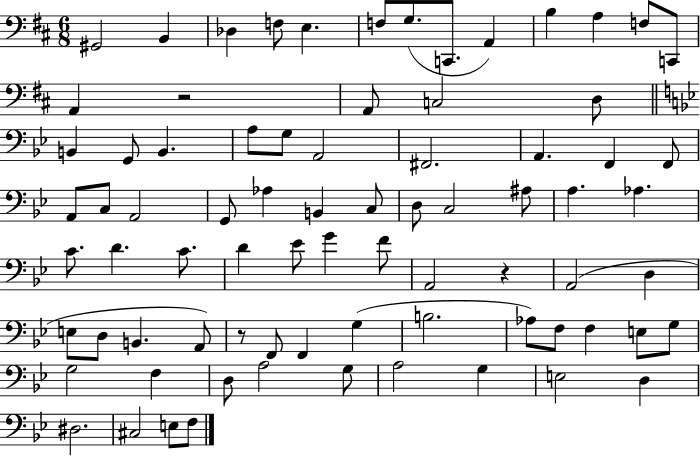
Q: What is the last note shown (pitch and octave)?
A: F3